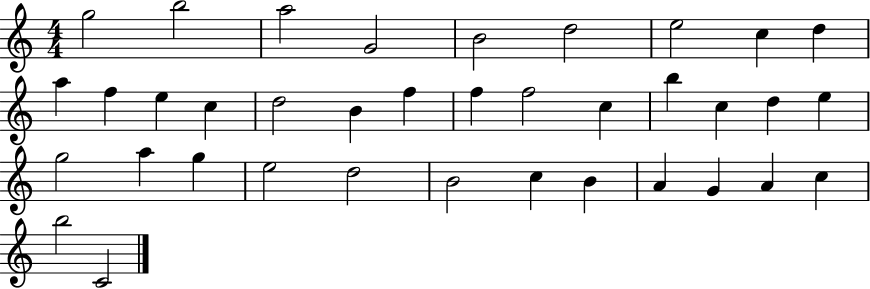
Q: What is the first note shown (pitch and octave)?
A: G5